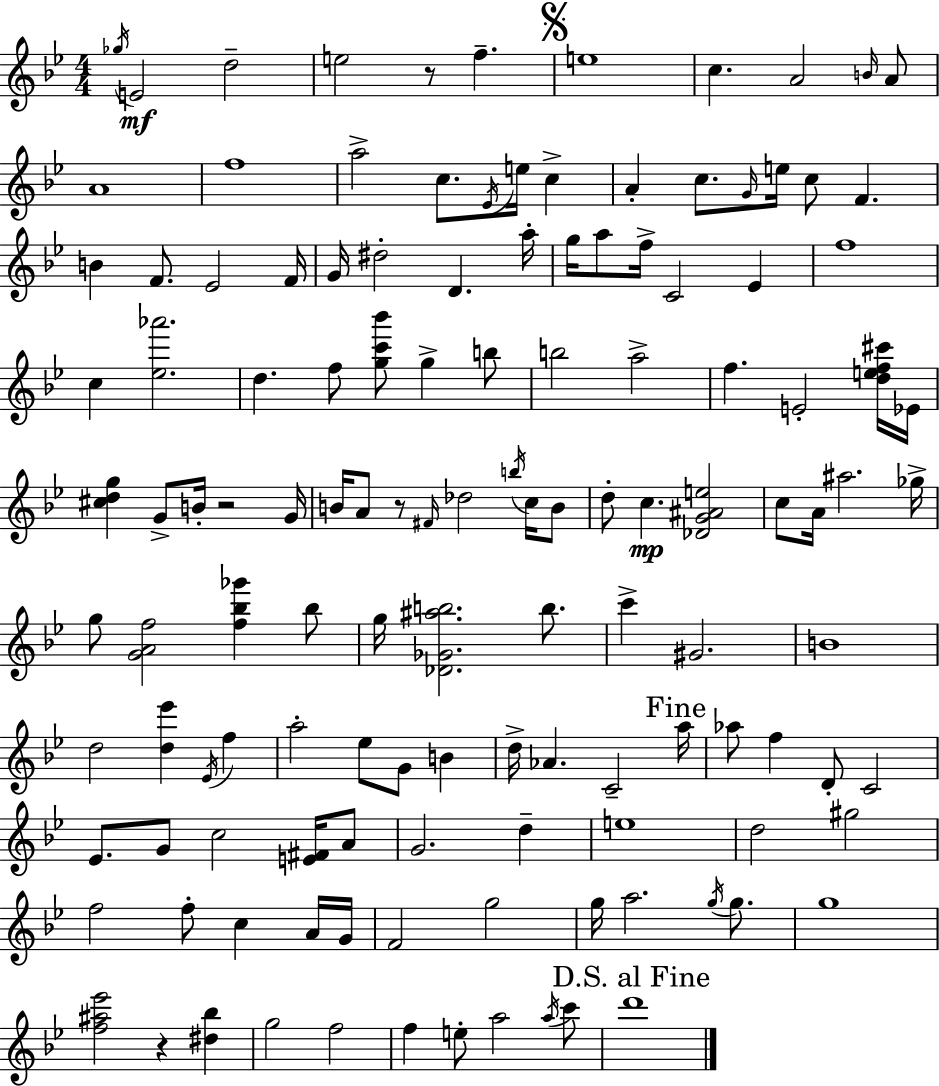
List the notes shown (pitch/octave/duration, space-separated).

{Gb5/s} E4/h D5/h E5/h R/e F5/q. E5/w C5/q. A4/h {B4/s} A4/e A4/w F5/w A5/h C5/e. {Eb4/s} E5/s C5/q A4/q C5/e. {G4/s} E5/s C5/e F4/q. B4/q F4/e. Eb4/h F4/s G4/s D#5/h D4/q. A5/s G5/s A5/e F5/s C4/h Eb4/q F5/w C5/q [Eb5,Ab6]/h. D5/q. F5/e [G5,C6,Bb6]/e G5/q B5/e B5/h A5/h F5/q. E4/h [D5,E5,F5,C#6]/s Eb4/s [C#5,D5,G5]/q G4/e B4/s R/h G4/s B4/s A4/e R/e {F#4/s} Db5/h {B5/s} C5/s B4/e D5/e C5/q. [Db4,G4,A#4,E5]/h C5/e A4/s A#5/h. Gb5/s G5/e [G4,A4,F5]/h [F5,Bb5,Gb6]/q Bb5/e G5/s [Db4,Gb4,A#5,B5]/h. B5/e. C6/q G#4/h. B4/w D5/h [D5,Eb6]/q {Eb4/s} F5/q A5/h Eb5/e G4/e B4/q D5/s Ab4/q. C4/h A5/s Ab5/e F5/q D4/e C4/h Eb4/e. G4/e C5/h [E4,F#4]/s A4/e G4/h. D5/q E5/w D5/h G#5/h F5/h F5/e C5/q A4/s G4/s F4/h G5/h G5/s A5/h. {G5/s} G5/e. G5/w [F5,A#5,Eb6]/h R/q [D#5,Bb5]/q G5/h F5/h F5/q E5/e A5/h {A5/s} C6/e D6/w